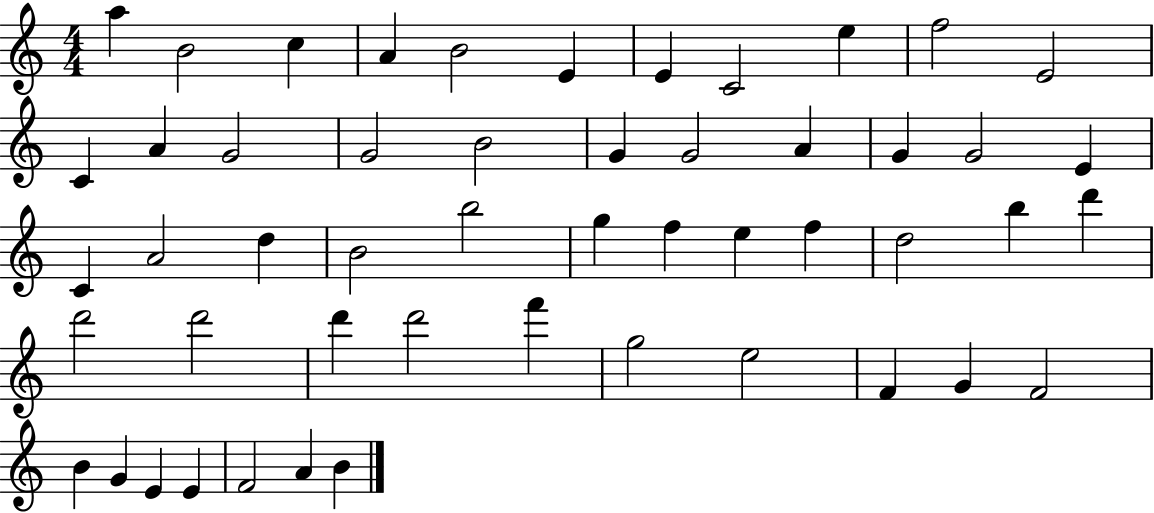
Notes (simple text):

A5/q B4/h C5/q A4/q B4/h E4/q E4/q C4/h E5/q F5/h E4/h C4/q A4/q G4/h G4/h B4/h G4/q G4/h A4/q G4/q G4/h E4/q C4/q A4/h D5/q B4/h B5/h G5/q F5/q E5/q F5/q D5/h B5/q D6/q D6/h D6/h D6/q D6/h F6/q G5/h E5/h F4/q G4/q F4/h B4/q G4/q E4/q E4/q F4/h A4/q B4/q